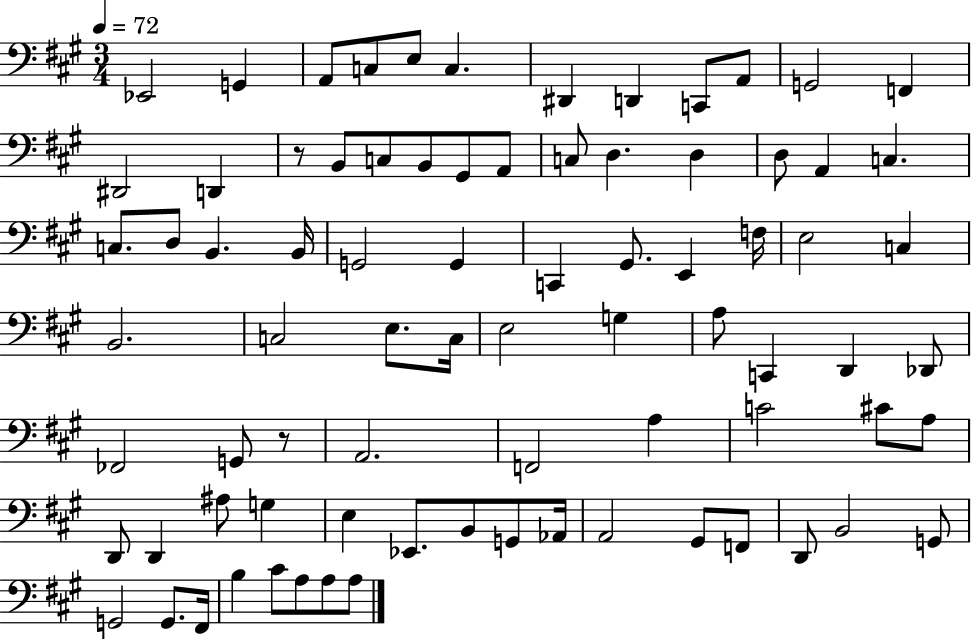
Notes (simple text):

Eb2/h G2/q A2/e C3/e E3/e C3/q. D#2/q D2/q C2/e A2/e G2/h F2/q D#2/h D2/q R/e B2/e C3/e B2/e G#2/e A2/e C3/e D3/q. D3/q D3/e A2/q C3/q. C3/e. D3/e B2/q. B2/s G2/h G2/q C2/q G#2/e. E2/q F3/s E3/h C3/q B2/h. C3/h E3/e. C3/s E3/h G3/q A3/e C2/q D2/q Db2/e Fb2/h G2/e R/e A2/h. F2/h A3/q C4/h C#4/e A3/e D2/e D2/q A#3/e G3/q E3/q Eb2/e. B2/e G2/e Ab2/s A2/h G#2/e F2/e D2/e B2/h G2/e G2/h G2/e. F#2/s B3/q C#4/e A3/e A3/e A3/e